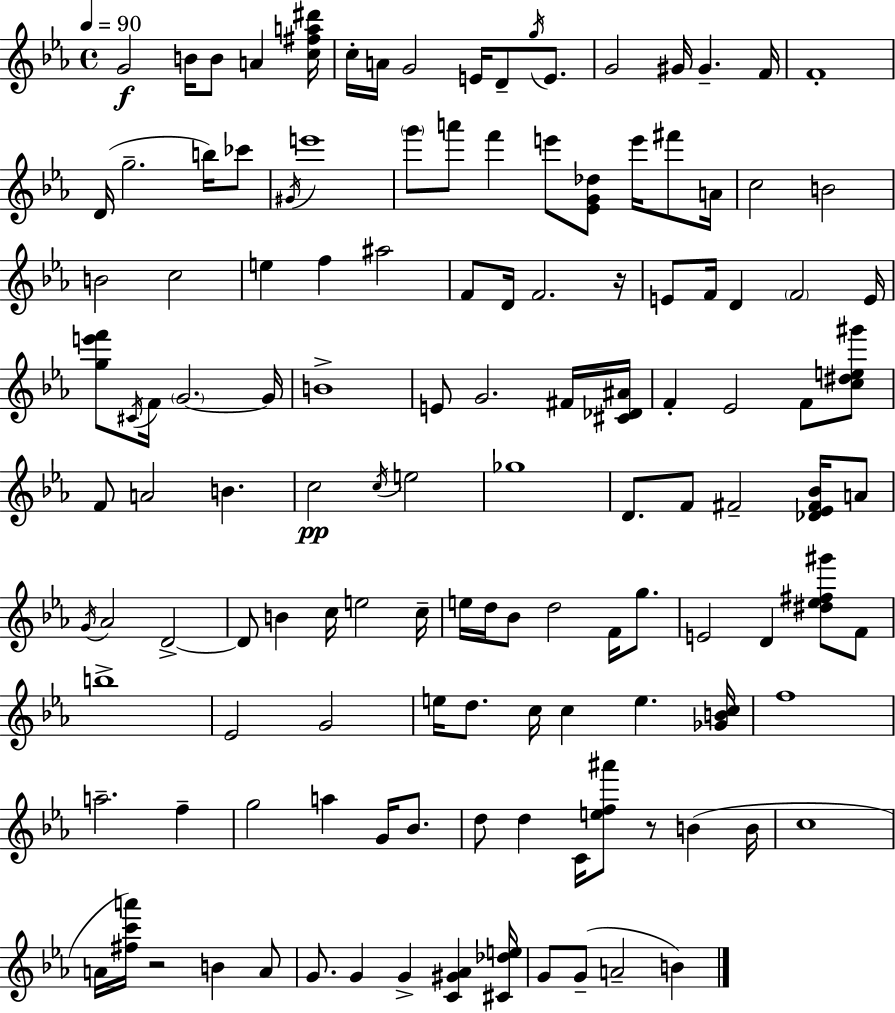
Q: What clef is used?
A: treble